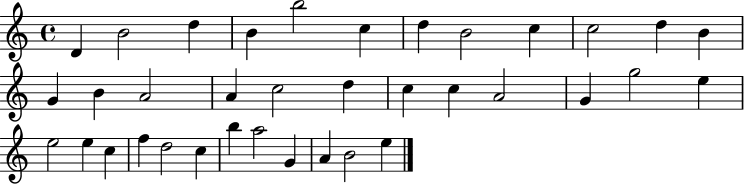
X:1
T:
M:C
L:1/8
K:C
D2 B4 d2 | B2 b4 c2 | d2 B4 c2 | c4 d2 B2 |
G2 B2 A4 | A2 c4 d2 | c2 c2 A4 | G2 g4 e2 |
e4 e2 c2 | f2 d4 c2 | b2 a4 G2 | A2 B4 e2 |]